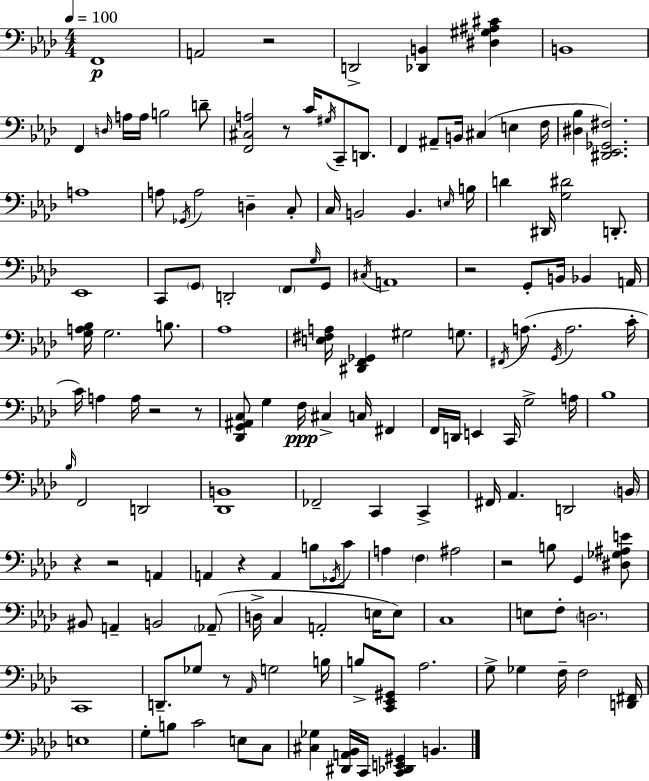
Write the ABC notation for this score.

X:1
T:
M:4/4
L:1/8
Q:1/4=100
K:Ab clef=bass
!p!F,,8 | =A,,4 z4 | !accent!=D,,4 [_D,,=B,,]2 [^D,^G,^A,^C]2 | =B,,8 |
F,,2 {=D,/2} =A,/2 =A,/2 =B,4 !tenuto!=D | [F,,^C,=A,]4 z =C/2 {/^G,/2} !tenuto!=C,, =D,,3/2 | F,,2 !tenuto!^A,, =B,,/2 (^C,2 =E,2 F,/2 | [^D,B,]2 [^D,,E,,_G,,^F,]6) |
=A,8 | =A, {/_G,,/2} =A,4 !tenuto!=D,2 .C, | C,/2 =B,,4 =B,,3 {=E,/2} =B,/2 | =D2 ^D,,/2 [G,^D]4 .=D,,3/2 |
E,,8 | C,, G,, .=D,,4 F,, {G,/2} G,, | {/^C,/2} =A,,8 | z4 .G,, =B,,/2 _B,,2 =A,,/2 |
[G,=A,B,]/2 G,6 =B,3/2 | A,8 | [=E,^F,=A,]/2 [^D,,=F,,_G,,]2 ^G,4 =G,3/2 | {/^F,,/2} (=A,3/2 {/G,,/2} =A,6 .C/2 |
C/2) =A,2 =A,/2 z4 z | [D,,G,,^A,,C,] G,2 !ppp!F,/2 !accent!^C,2 =C,/2 ^F,,2 | F,,/2 =D,,/2 =E,,2 C,,/2 !accent!G,4 =A,/2 | B,8 |
{B,/2} F,,4 =D,,4 | [D,,=B,,]8 | !tenuto!_F,,4 C,,2 !accent!C,,2 | ^F,,/2 A,,3 =D,,4 =B,,/2 |
z2 z4 =A,,2 | =A,,2 z2 =A,,2 =B, {/_G,,/2} C | =A,2 F,2 ^A,4 | z4 =B, G,,2 [^D,_G,^A,=E] |
^B,, !tenuto!=A,,2 =B,,4 (!tenuto!_A,, | !accent!=D,/2 C,2 .=A,,4 =E,/2 =E,) | C,8 | =E, .F, =D,6 |
C,,8 | !tenuto!=D,,3/2 _G, z {A,,/2} =G,4 =B,/2 | !accent!=B, [C,,E,,^G,,] A,6 | !accent!G, _G,2 !tenuto!F,/2 F,4 [=D,,^F,,]/2 |
=E,8 | .G, =B, C4 =E, C, | [^C,_G,]2 [^D,,=A,,B,,]/2 =C,,/2 [=C,,_D,,=E,,^G,,]2 =B,,3 |]